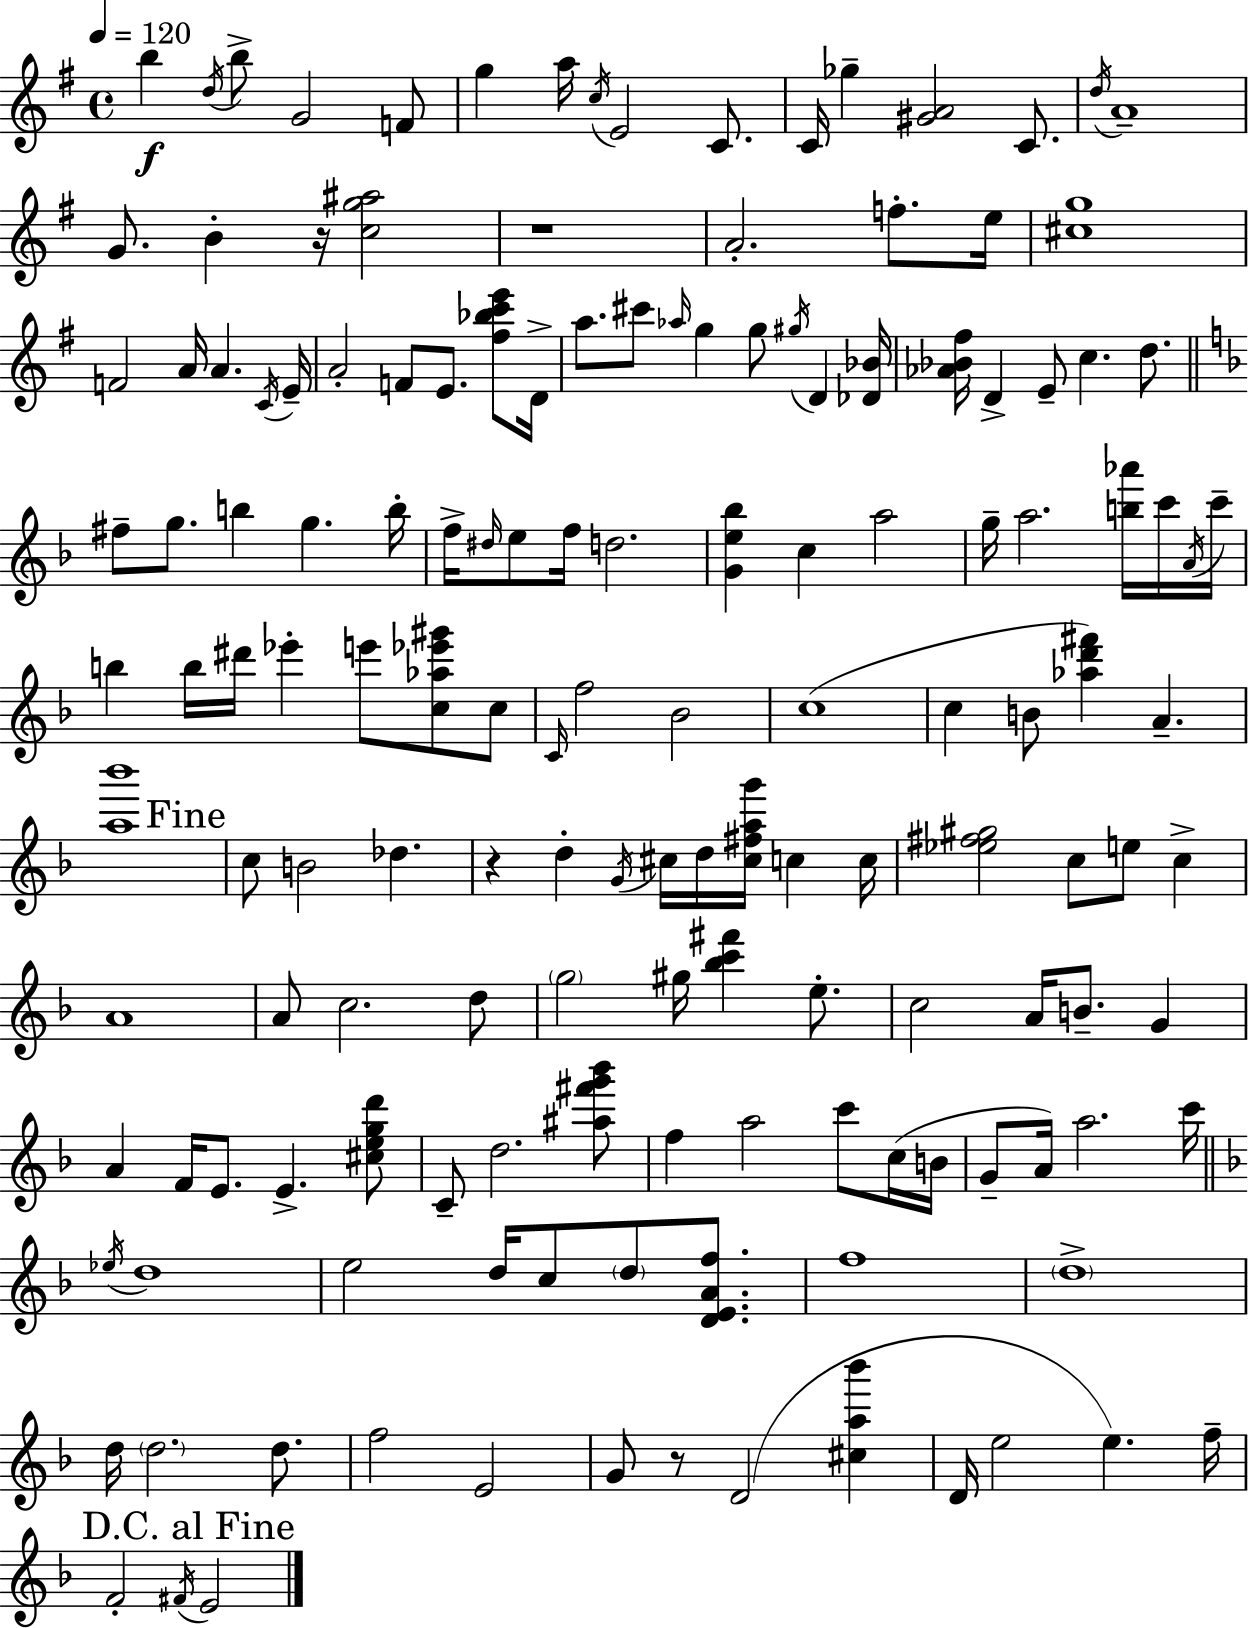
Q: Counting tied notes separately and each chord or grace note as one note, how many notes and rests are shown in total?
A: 152